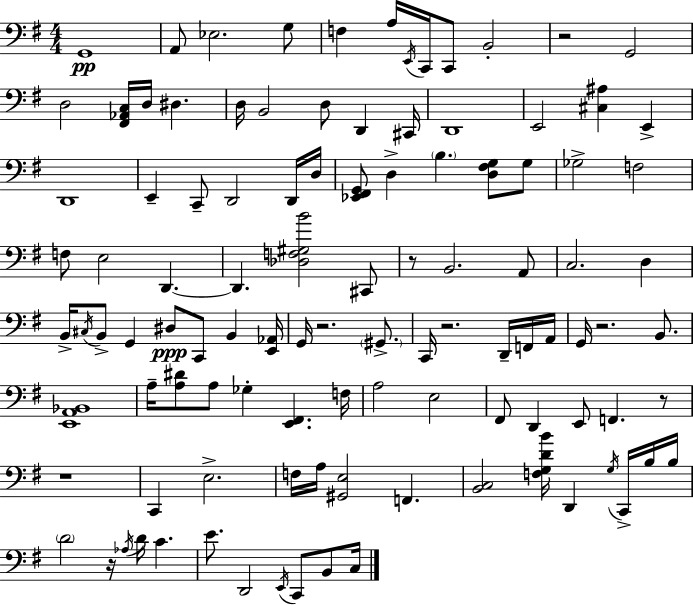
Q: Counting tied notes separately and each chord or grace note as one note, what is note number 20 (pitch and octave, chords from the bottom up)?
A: C#2